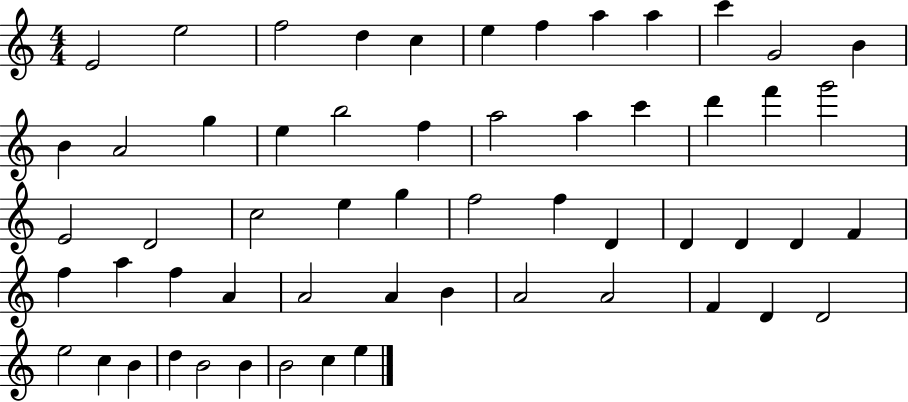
X:1
T:
M:4/4
L:1/8
K:C
E4 e4 | f4 d2 c2 | e2 f2 a2 a2 | c'2 G4 B2 |
B2 A4 g2 | e2 b4 f2 | a4 a2 c'2 | d'2 f'2 g'4 |
E4 D4 | c4 e2 g2 | f4 f2 D2 | D2 D2 D2 F2 |
f2 a2 f2 A2 | A4 A2 B2 | A4 A4 | F2 D2 D4 |
e4 c2 B2 | d2 B4 B2 | B4 c2 e2 |]